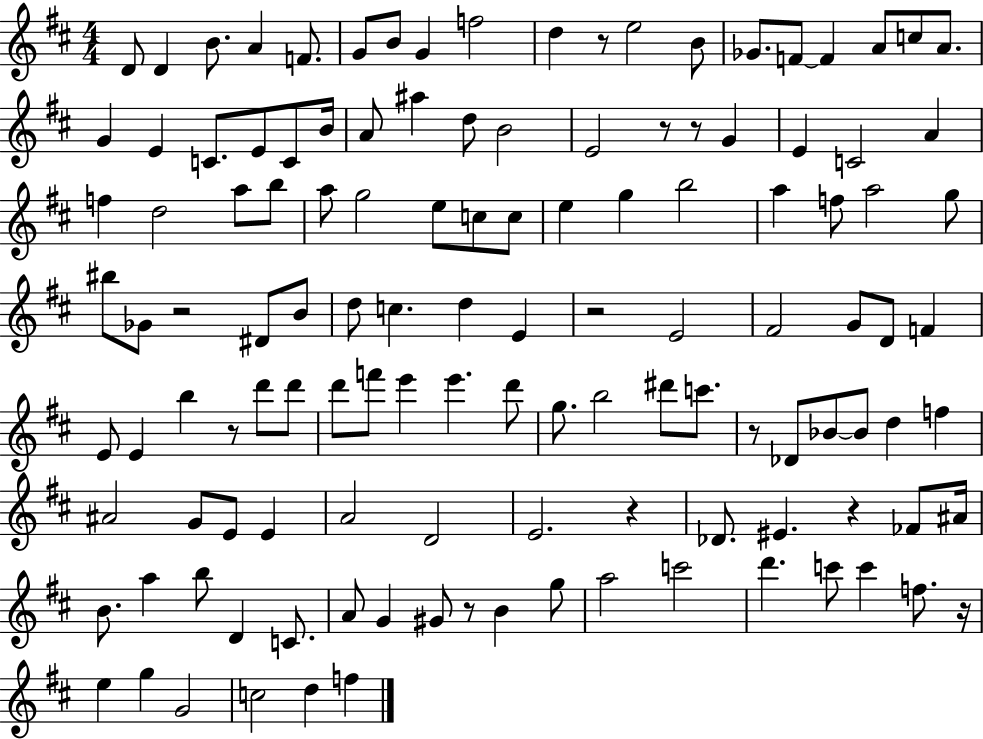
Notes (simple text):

D4/e D4/q B4/e. A4/q F4/e. G4/e B4/e G4/q F5/h D5/q R/e E5/h B4/e Gb4/e. F4/e F4/q A4/e C5/e A4/e. G4/q E4/q C4/e. E4/e C4/e B4/s A4/e A#5/q D5/e B4/h E4/h R/e R/e G4/q E4/q C4/h A4/q F5/q D5/h A5/e B5/e A5/e G5/h E5/e C5/e C5/e E5/q G5/q B5/h A5/q F5/e A5/h G5/e B#5/e Gb4/e R/h D#4/e B4/e D5/e C5/q. D5/q E4/q R/h E4/h F#4/h G4/e D4/e F4/q E4/e E4/q B5/q R/e D6/e D6/e D6/e F6/e E6/q E6/q. D6/e G5/e. B5/h D#6/e C6/e. R/e Db4/e Bb4/e Bb4/e D5/q F5/q A#4/h G4/e E4/e E4/q A4/h D4/h E4/h. R/q Db4/e. E#4/q. R/q Fb4/e A#4/s B4/e. A5/q B5/e D4/q C4/e. A4/e G4/q G#4/e R/e B4/q G5/e A5/h C6/h D6/q. C6/e C6/q F5/e. R/s E5/q G5/q G4/h C5/h D5/q F5/q